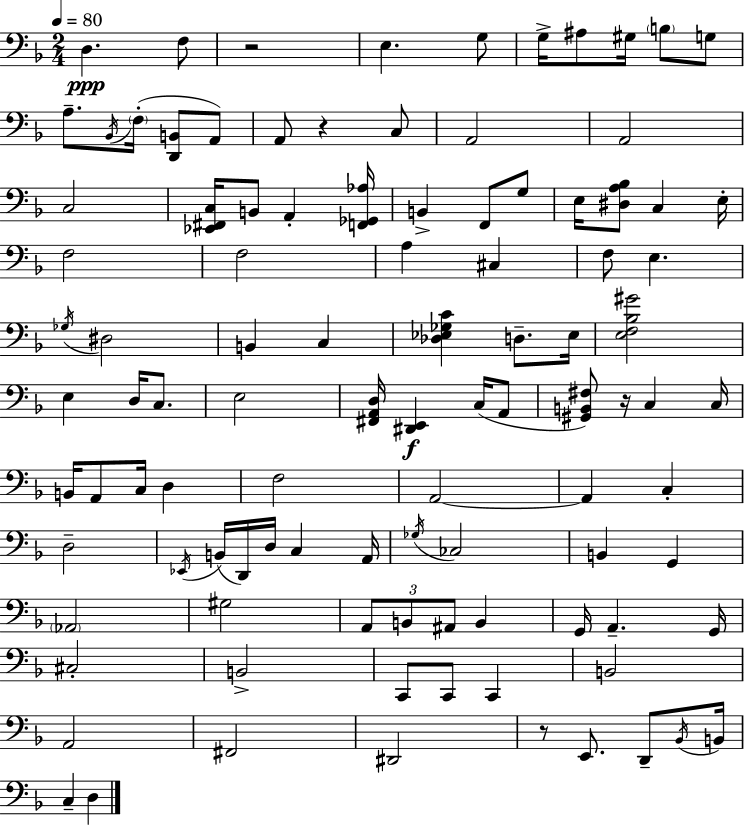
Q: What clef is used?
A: bass